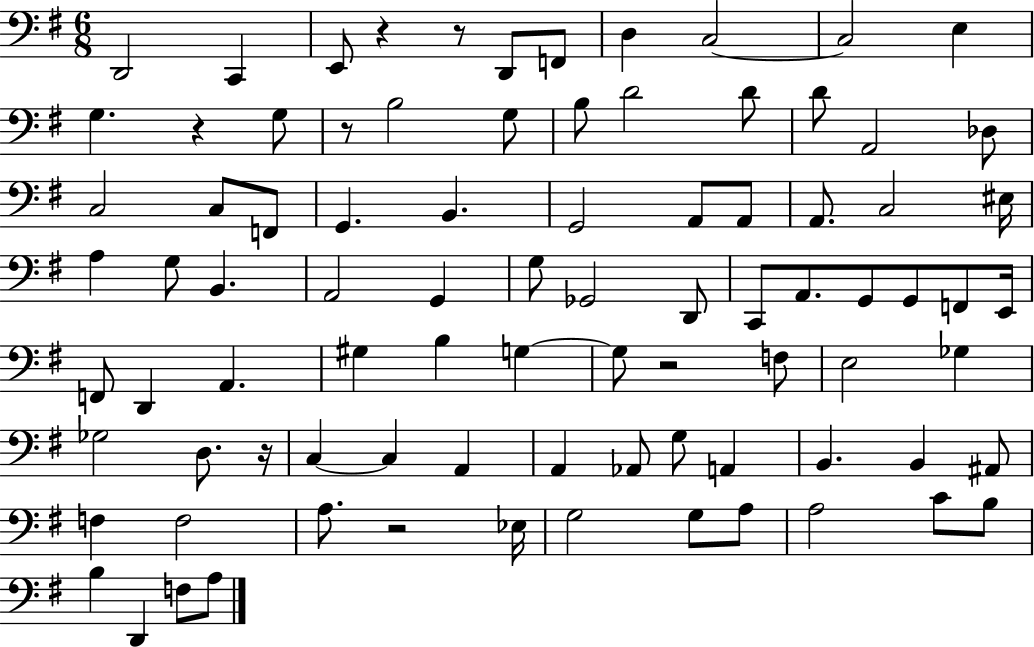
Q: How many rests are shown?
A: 7